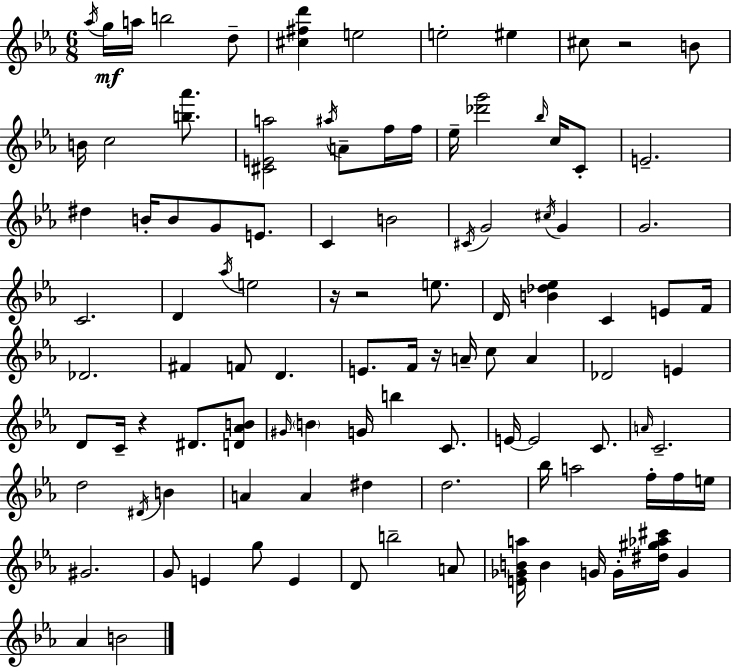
{
  \clef treble
  \numericTimeSignature
  \time 6/8
  \key c \minor
  \acciaccatura { aes''16 }\mf g''16 a''16 b''2 d''8-- | <cis'' fis'' d'''>4 e''2 | e''2-. eis''4 | cis''8 r2 b'8 | \break b'16 c''2 <b'' aes'''>8. | <cis' e' a''>2 \acciaccatura { ais''16 } a'8-- f''16 f''16 | ees''16-- <des''' g'''>2 \grace { bes''16 } c''16 c'8-. | e'2.-- | \break dis''4 b'16-. b'8 g'8 e'8. | c'4 b'2 | \acciaccatura { cis'16 } g'2 \acciaccatura { cis''16 } g'4 | g'2. | \break c'2. | d'4 \acciaccatura { aes''16 } e''2 | r16 r2 e''8. | d'16 <b' des'' ees''>4 c'4 e'8 f'16 | \break des'2. | fis'4 f'8 d'4. | e'8. f'16 r16 a'16-- c''8 a'4 | des'2 e'4 | \break d'8 c'16-- r4 dis'8. <d' aes' b'>8 | \grace { gis'16 } \parenthesize b'4 g'16 b''4 c'8. | e'16~ e'2 c'8. | \grace { a'16 } c'2.-- | \break d''2 \acciaccatura { dis'16 } b'4 | a'4 a'4 dis''4 | d''2. | bes''16 a''2 f''16-. f''16 e''16 | \break gis'2. | g'8 e'4 g''8 e'4 | d'8 b''2-- a'8 | <e' ges' b' a''>16 b'4 g'16 g'16-. <dis'' gis'' aes'' cis'''>16 g'4 | \break aes'4 b'2 | \bar "|."
}